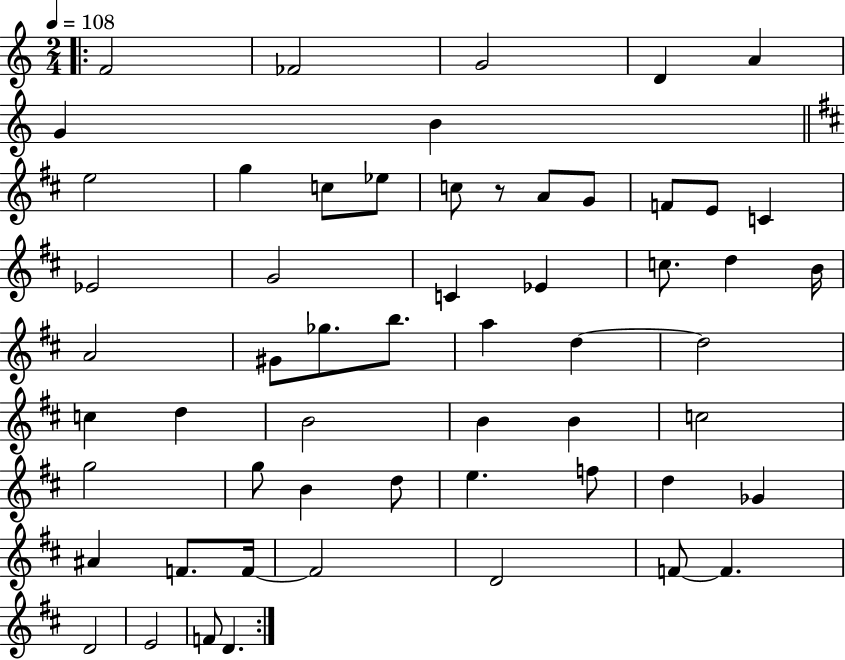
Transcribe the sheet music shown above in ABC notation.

X:1
T:
M:2/4
L:1/8
Q:1/4=108
K:C
|: F4 | _F4 | G4 | D2 A2 |
G2 B2 ||
K:Bm
e4 | g2 =c _e | =c z A G | =F E =C2 |
_E4 | G4 | =C2 _E2 | =c3/2 d2 B/2 |
A4 | ^G _g3/2 b3/2 | a2 d2- | d4 |
=c2 d2 | B4 | B2 B2 | =c4 |
g4 | g B2 d | e3 =f | d2 _G2 |
^A2 =F3/2 =F/2- | =F4 | D4 | =F- =F3 |
D4 | E4 | =F D3 :|